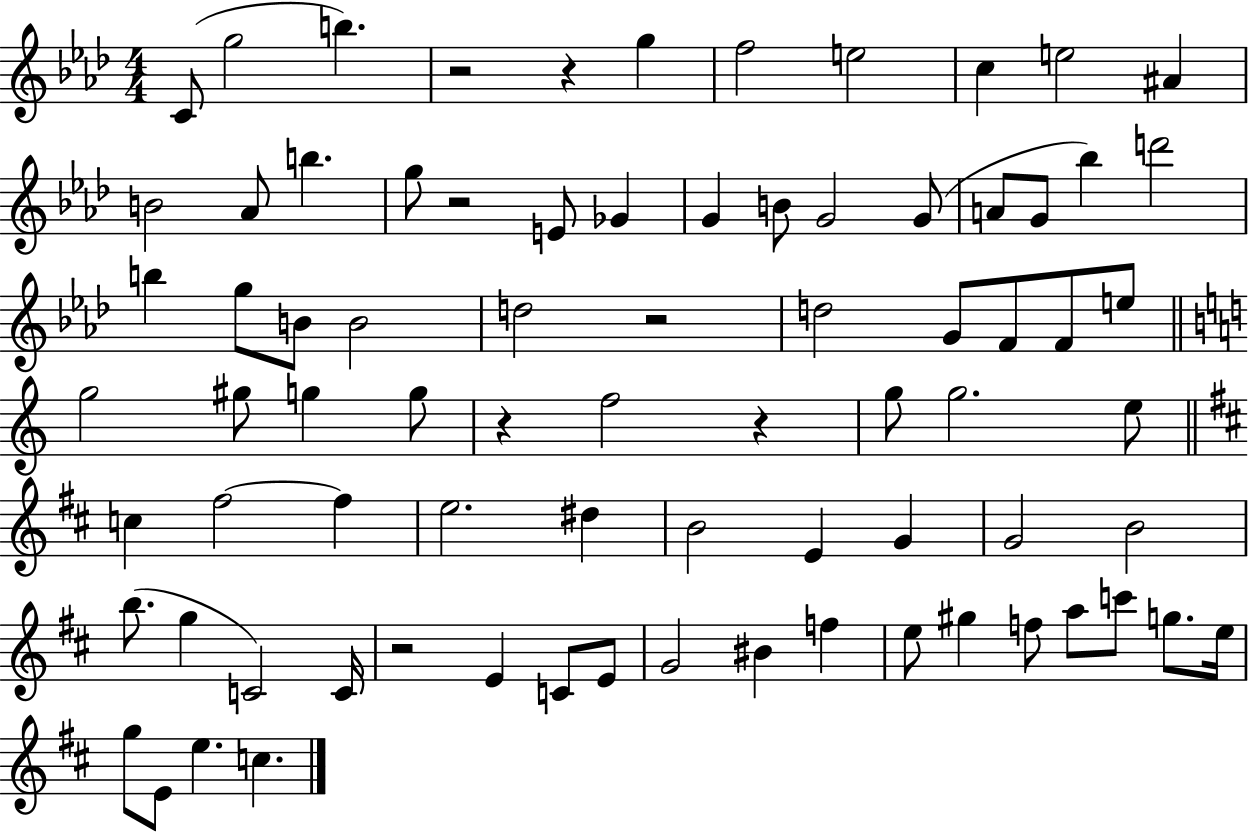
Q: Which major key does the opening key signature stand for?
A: Ab major